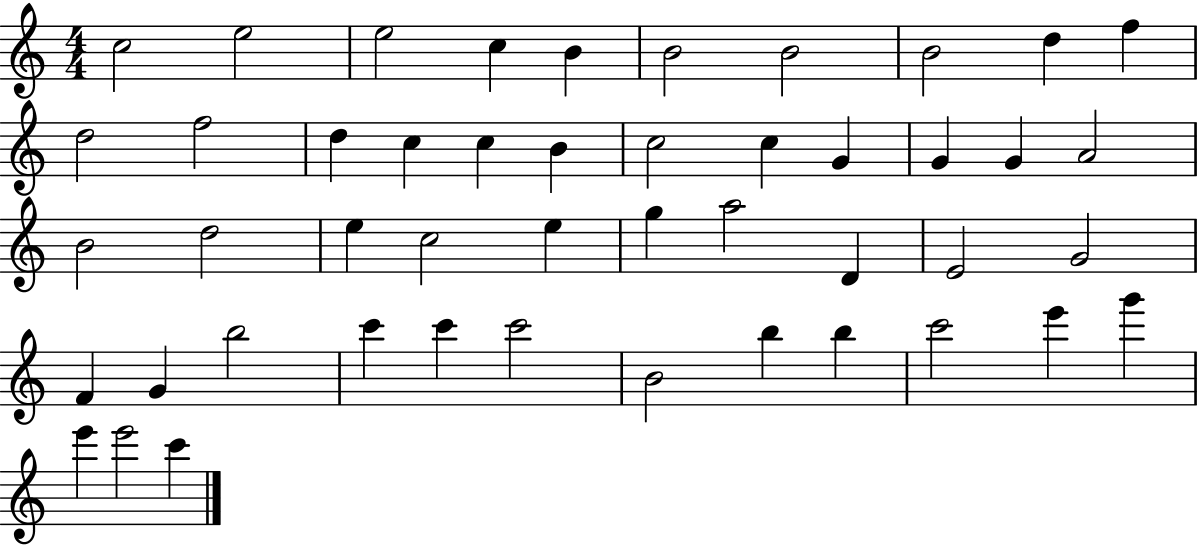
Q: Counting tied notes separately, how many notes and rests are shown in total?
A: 47